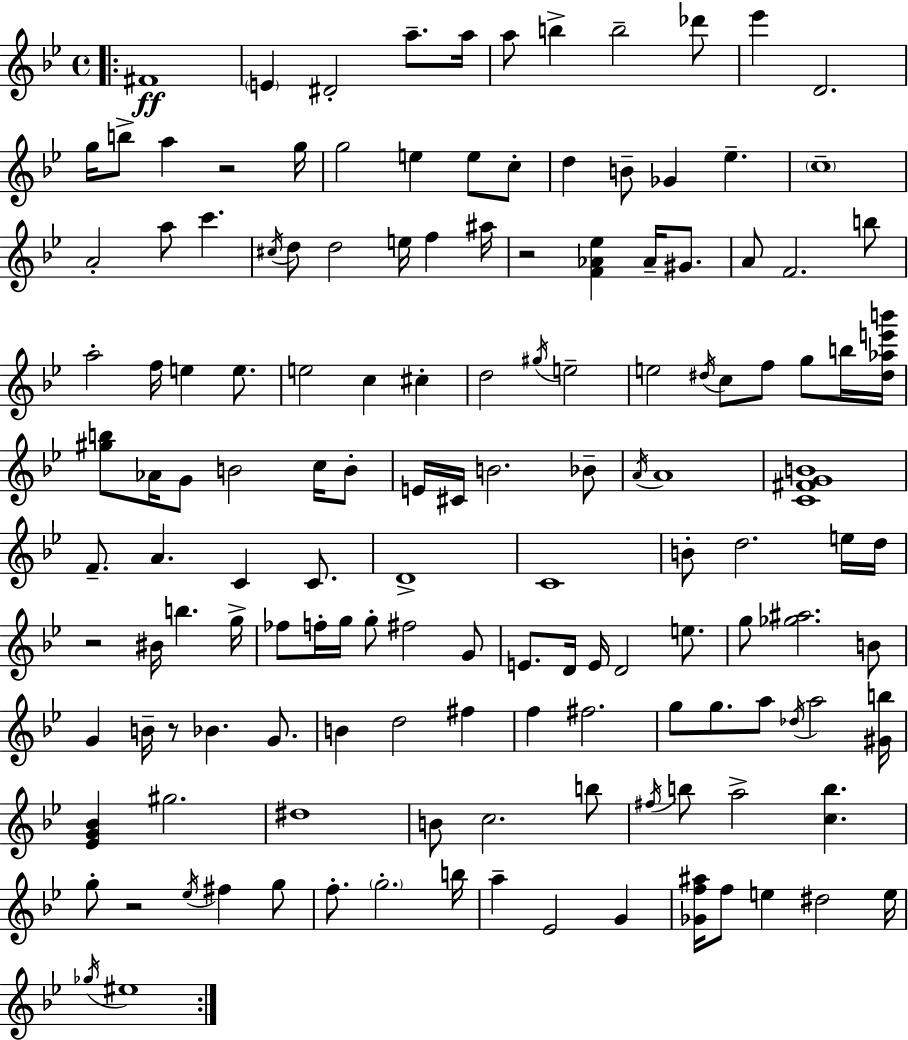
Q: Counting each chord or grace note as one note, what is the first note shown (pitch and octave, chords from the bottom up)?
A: F#4